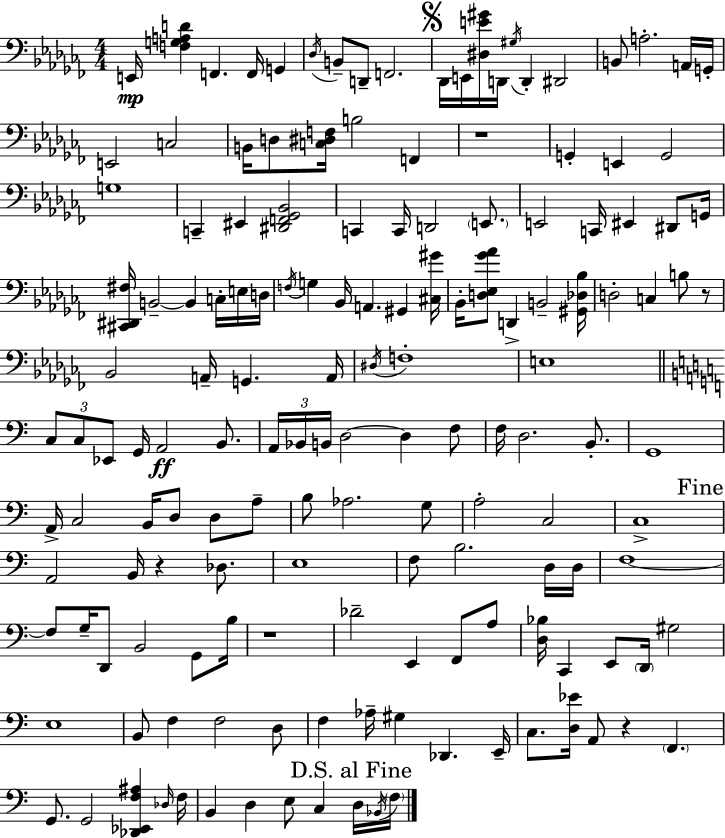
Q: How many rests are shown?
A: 5